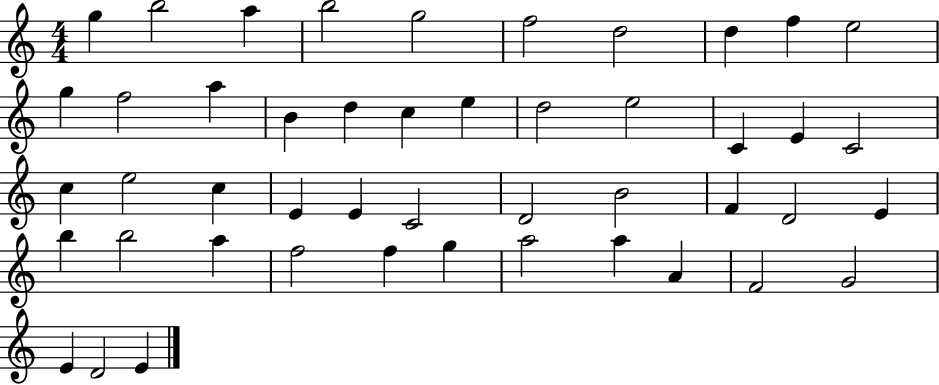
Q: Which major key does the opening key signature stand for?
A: C major